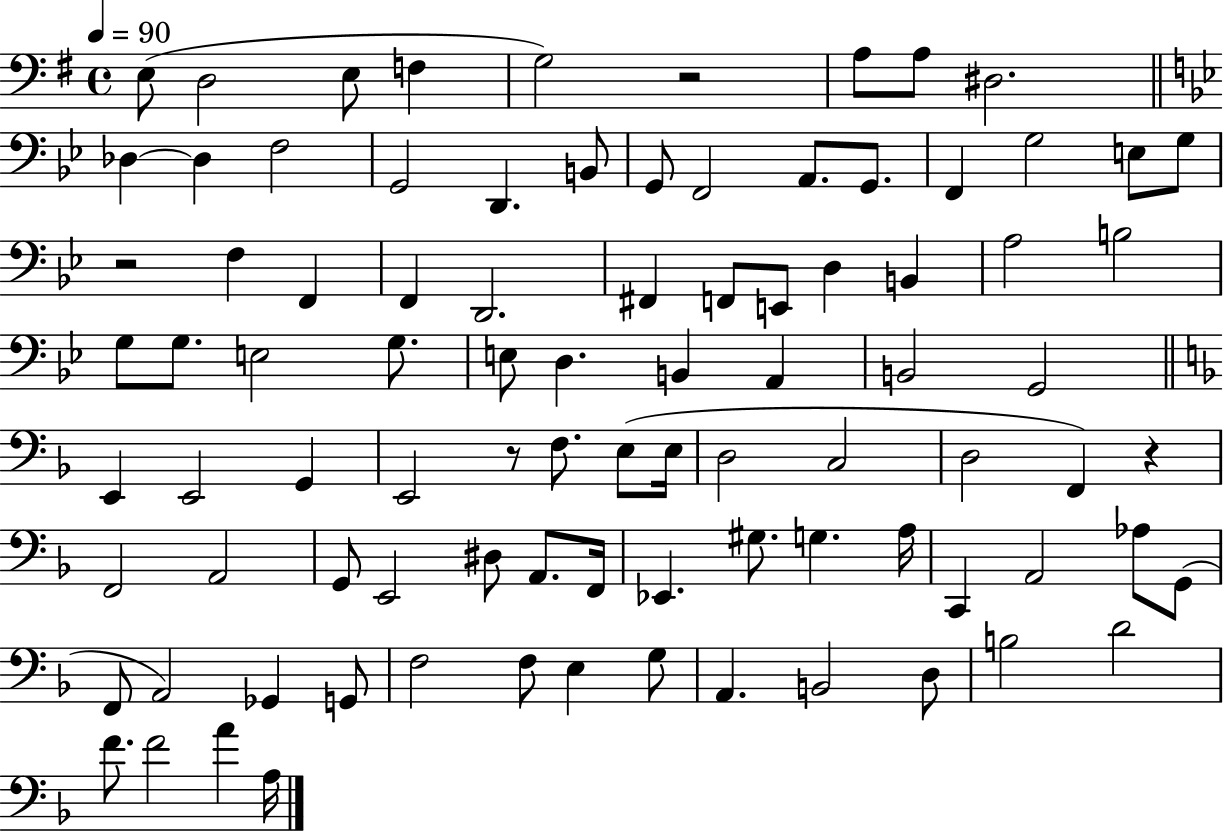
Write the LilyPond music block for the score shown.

{
  \clef bass
  \time 4/4
  \defaultTimeSignature
  \key g \major
  \tempo 4 = 90
  e8( d2 e8 f4 | g2) r2 | a8 a8 dis2. | \bar "||" \break \key g \minor des4~ des4 f2 | g,2 d,4. b,8 | g,8 f,2 a,8. g,8. | f,4 g2 e8 g8 | \break r2 f4 f,4 | f,4 d,2. | fis,4 f,8 e,8 d4 b,4 | a2 b2 | \break g8 g8. e2 g8. | e8 d4. b,4 a,4 | b,2 g,2 | \bar "||" \break \key d \minor e,4 e,2 g,4 | e,2 r8 f8. e8( e16 | d2 c2 | d2 f,4) r4 | \break f,2 a,2 | g,8 e,2 dis8 a,8. f,16 | ees,4. gis8. g4. a16 | c,4 a,2 aes8 g,8( | \break f,8 a,2) ges,4 g,8 | f2 f8 e4 g8 | a,4. b,2 d8 | b2 d'2 | \break f'8. f'2 a'4 a16 | \bar "|."
}